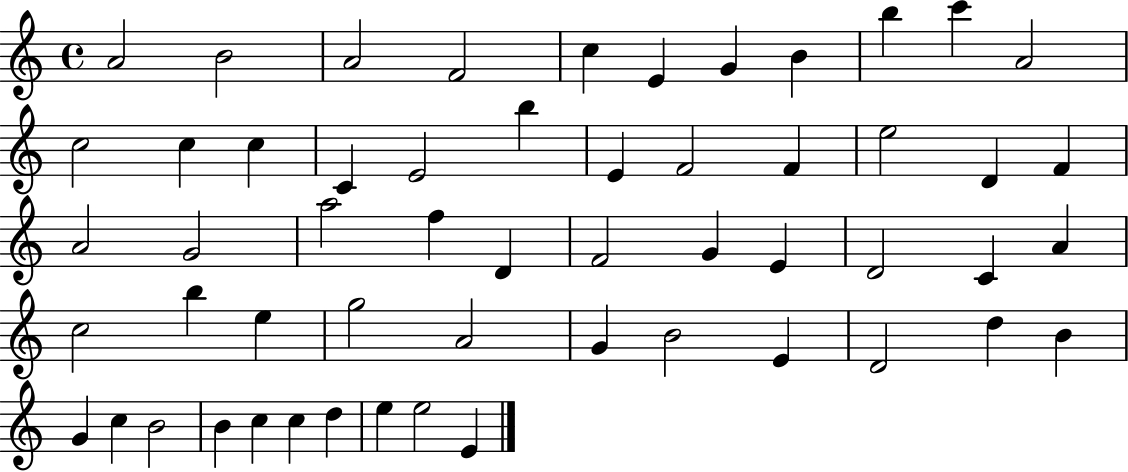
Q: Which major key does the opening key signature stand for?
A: C major